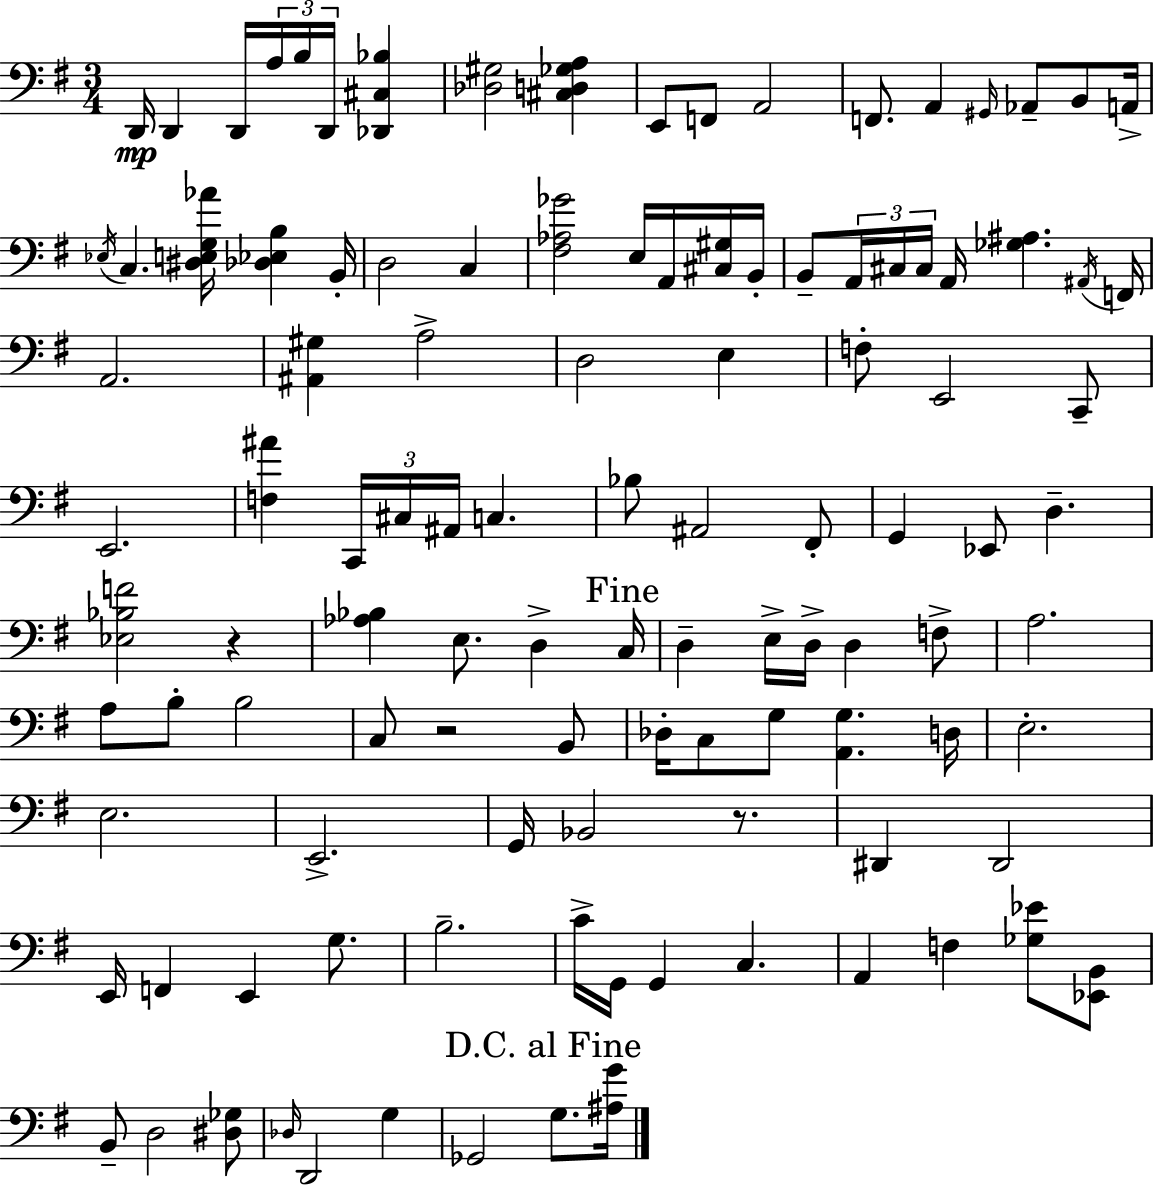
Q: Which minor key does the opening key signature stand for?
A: E minor